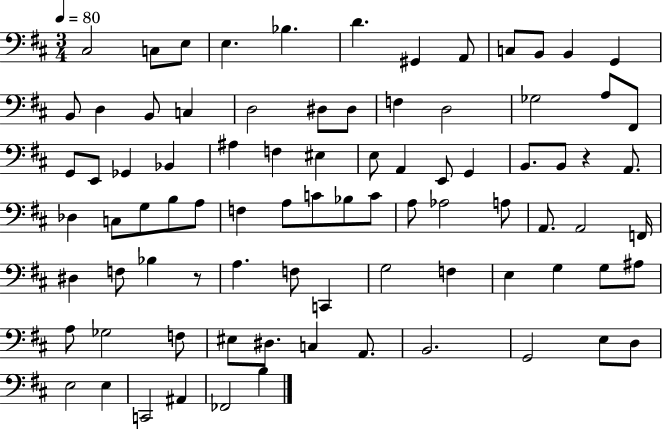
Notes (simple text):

C#3/h C3/e E3/e E3/q. Bb3/q. D4/q. G#2/q A2/e C3/e B2/e B2/q G2/q B2/e D3/q B2/e C3/q D3/h D#3/e D#3/e F3/q D3/h Gb3/h A3/e F#2/e G2/e E2/e Gb2/q Bb2/q A#3/q F3/q E#3/q E3/e A2/q E2/e G2/q B2/e. B2/e R/q A2/e. Db3/q C3/e G3/e B3/e A3/e F3/q A3/e C4/e Bb3/e C4/e A3/e Ab3/h A3/e A2/e. A2/h F2/s D#3/q F3/e Bb3/q R/e A3/q. F3/e C2/q G3/h F3/q E3/q G3/q G3/e A#3/e A3/e Gb3/h F3/e E#3/e D#3/e. C3/q A2/e. B2/h. G2/h E3/e D3/e E3/h E3/q C2/h A#2/q Fb2/h B3/q